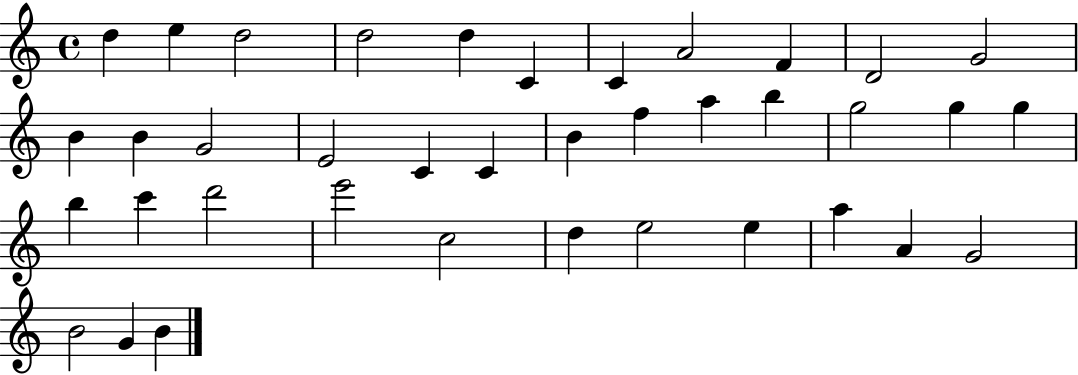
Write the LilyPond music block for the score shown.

{
  \clef treble
  \time 4/4
  \defaultTimeSignature
  \key c \major
  d''4 e''4 d''2 | d''2 d''4 c'4 | c'4 a'2 f'4 | d'2 g'2 | \break b'4 b'4 g'2 | e'2 c'4 c'4 | b'4 f''4 a''4 b''4 | g''2 g''4 g''4 | \break b''4 c'''4 d'''2 | e'''2 c''2 | d''4 e''2 e''4 | a''4 a'4 g'2 | \break b'2 g'4 b'4 | \bar "|."
}